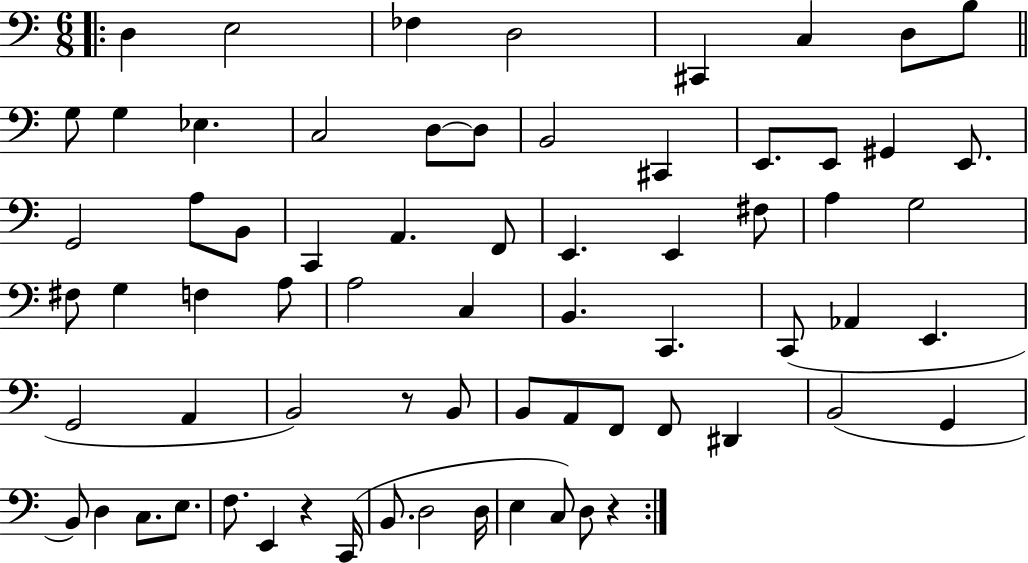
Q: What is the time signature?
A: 6/8